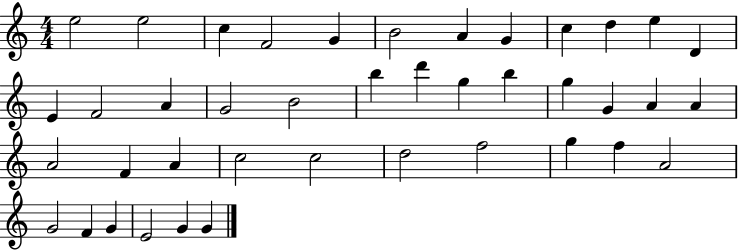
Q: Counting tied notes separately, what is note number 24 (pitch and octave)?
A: A4